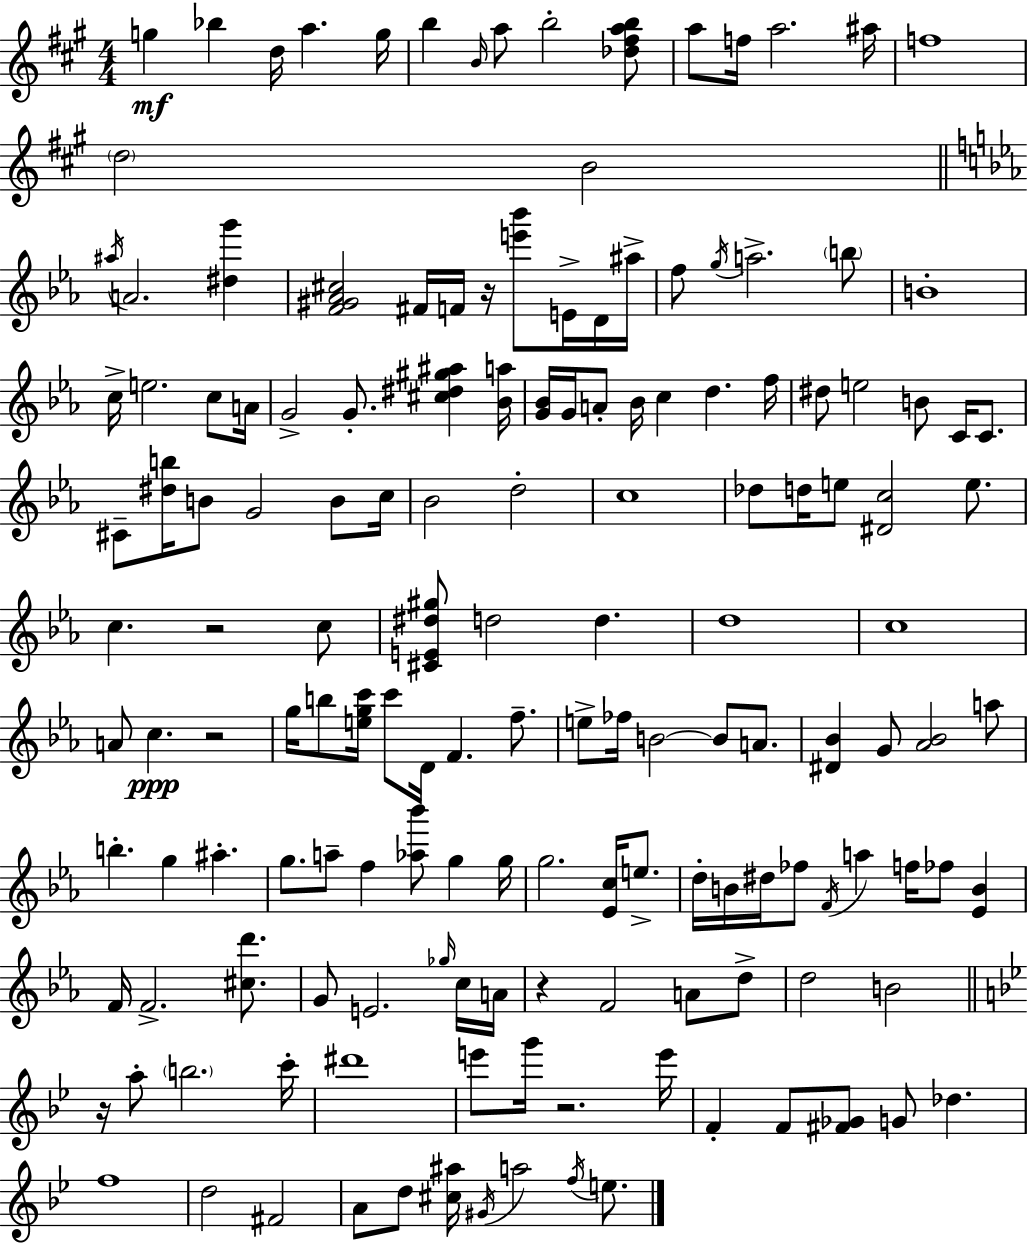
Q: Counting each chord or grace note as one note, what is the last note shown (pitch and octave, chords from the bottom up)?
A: E5